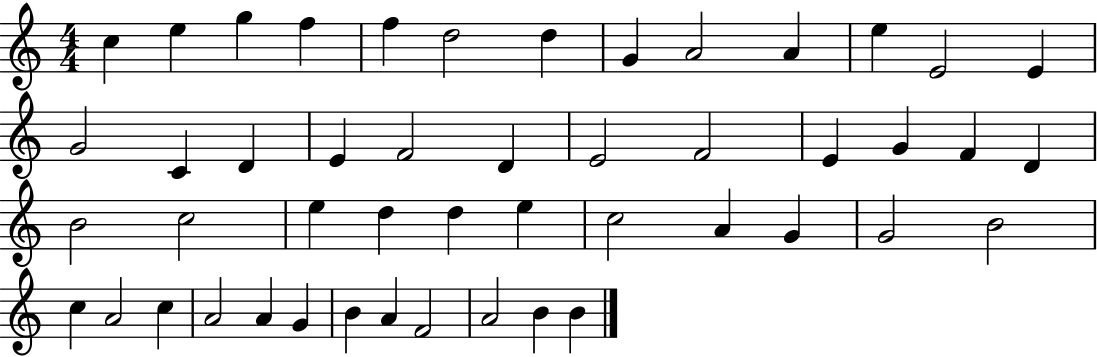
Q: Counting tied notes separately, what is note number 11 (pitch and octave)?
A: E5